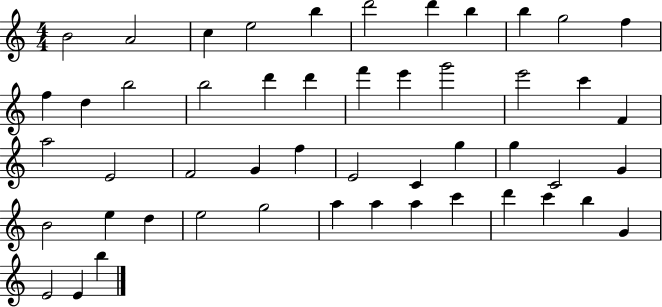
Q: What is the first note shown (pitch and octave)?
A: B4